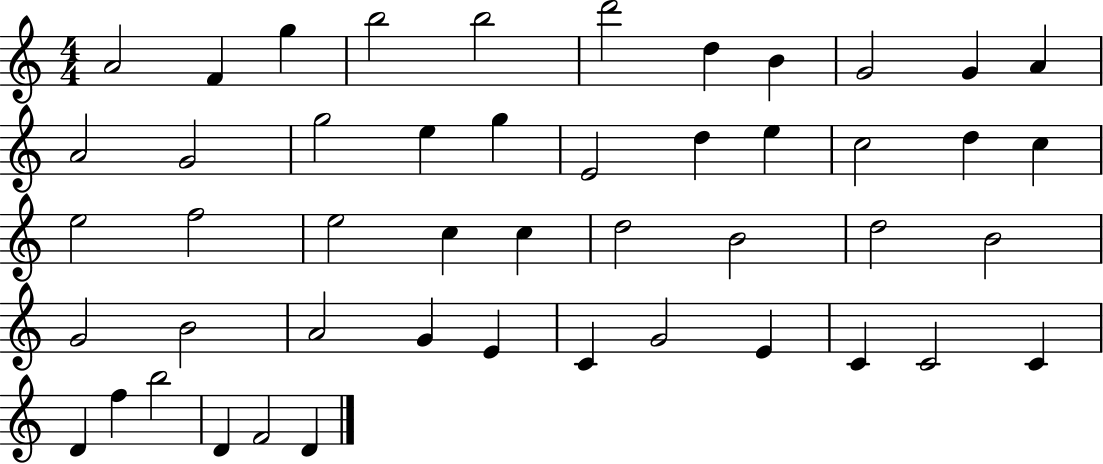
{
  \clef treble
  \numericTimeSignature
  \time 4/4
  \key c \major
  a'2 f'4 g''4 | b''2 b''2 | d'''2 d''4 b'4 | g'2 g'4 a'4 | \break a'2 g'2 | g''2 e''4 g''4 | e'2 d''4 e''4 | c''2 d''4 c''4 | \break e''2 f''2 | e''2 c''4 c''4 | d''2 b'2 | d''2 b'2 | \break g'2 b'2 | a'2 g'4 e'4 | c'4 g'2 e'4 | c'4 c'2 c'4 | \break d'4 f''4 b''2 | d'4 f'2 d'4 | \bar "|."
}